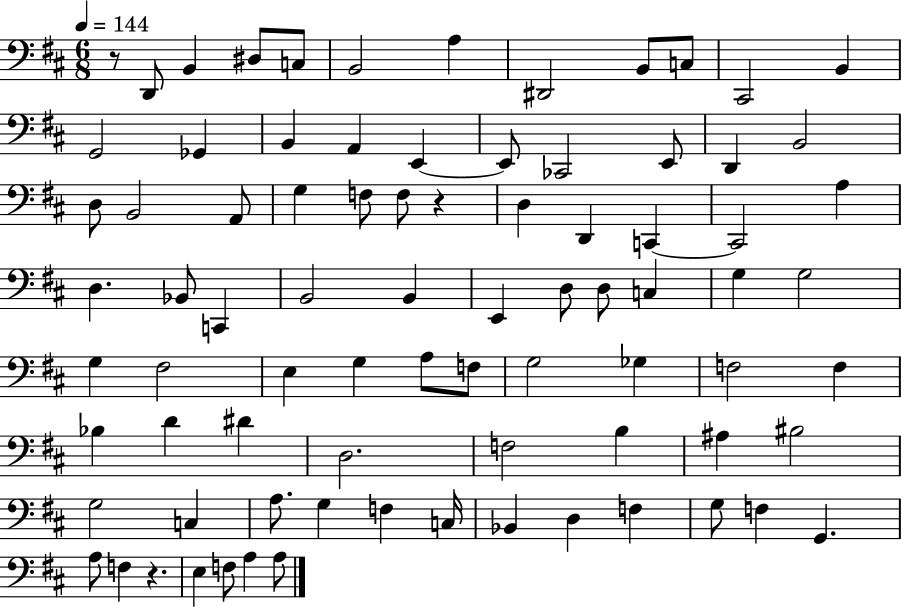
{
  \clef bass
  \numericTimeSignature
  \time 6/8
  \key d \major
  \tempo 4 = 144
  r8 d,8 b,4 dis8 c8 | b,2 a4 | dis,2 b,8 c8 | cis,2 b,4 | \break g,2 ges,4 | b,4 a,4 e,4~ | e,8 ces,2 e,8 | d,4 b,2 | \break d8 b,2 a,8 | g4 f8 f8 r4 | d4 d,4 c,4~ | c,2 a4 | \break d4. bes,8 c,4 | b,2 b,4 | e,4 d8 d8 c4 | g4 g2 | \break g4 fis2 | e4 g4 a8 f8 | g2 ges4 | f2 f4 | \break bes4 d'4 dis'4 | d2. | f2 b4 | ais4 bis2 | \break g2 c4 | a8. g4 f4 c16 | bes,4 d4 f4 | g8 f4 g,4. | \break a8 f4 r4. | e4 f8 a4 a8 | \bar "|."
}